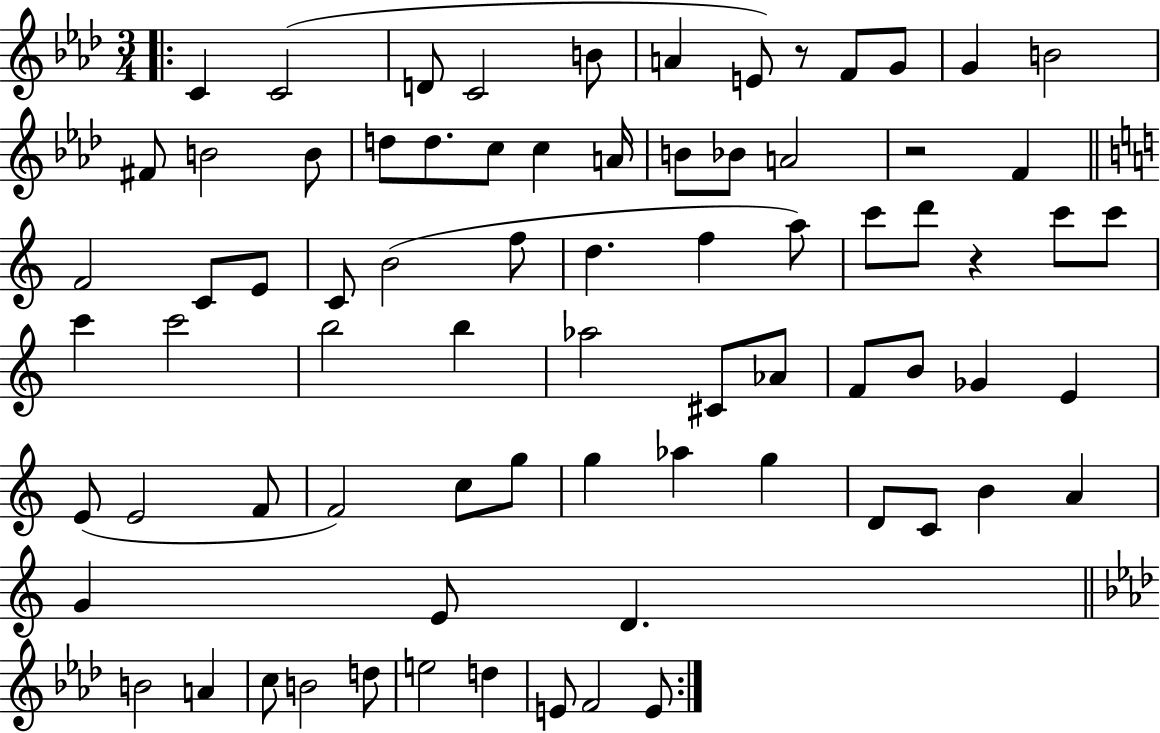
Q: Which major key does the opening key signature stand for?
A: Ab major